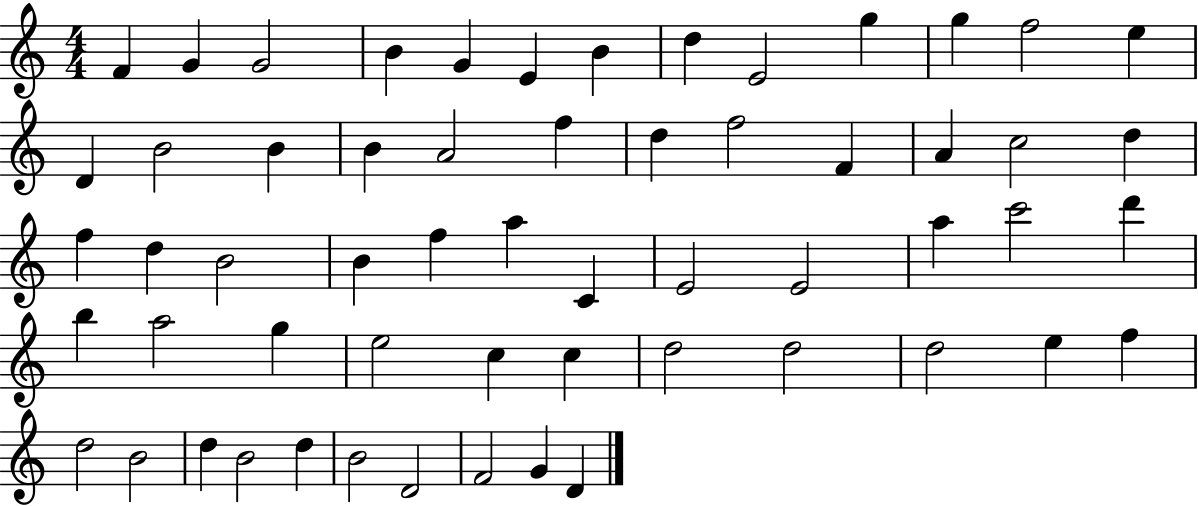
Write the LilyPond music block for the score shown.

{
  \clef treble
  \numericTimeSignature
  \time 4/4
  \key c \major
  f'4 g'4 g'2 | b'4 g'4 e'4 b'4 | d''4 e'2 g''4 | g''4 f''2 e''4 | \break d'4 b'2 b'4 | b'4 a'2 f''4 | d''4 f''2 f'4 | a'4 c''2 d''4 | \break f''4 d''4 b'2 | b'4 f''4 a''4 c'4 | e'2 e'2 | a''4 c'''2 d'''4 | \break b''4 a''2 g''4 | e''2 c''4 c''4 | d''2 d''2 | d''2 e''4 f''4 | \break d''2 b'2 | d''4 b'2 d''4 | b'2 d'2 | f'2 g'4 d'4 | \break \bar "|."
}